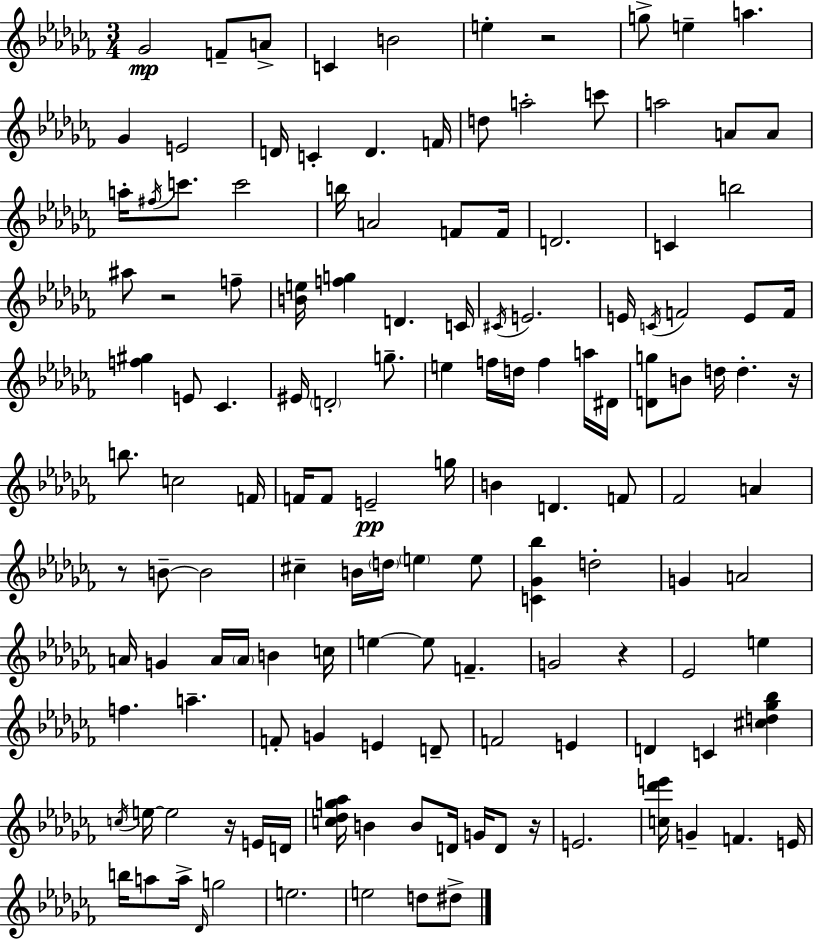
X:1
T:
M:3/4
L:1/8
K:Abm
!mp!G4 !tenuto!=F !accent!=A | =C2 =B4 | .=e2 z4 | !accent!=g !tenuto!=e2 =a3 |
G2 =E4 | =D/2 .=C2 =D3 =F/2 | =d .=a4 =c' | =a4 =A =A |
.=a/2 {/^f/2} =c'3/2 =c'4 | =b/2 =A4 =F =F/2 | =D6 | =C2 =b4 |
^a z4 !tenuto!=f | [=B=e]/2 [=f=g]2 =D3 =C/2 | {/^C/2} =E6 | =E/2 {/=C/2} =F4 =E =F/2 |
[=f^g]2 =E C3 | ^E/2 .=D4 !tenuto!=g3/2 | =e2 =f/2 =d/2 =f2 =a/2 ^D/2 | [=D=g] =B =d/2 .=d3 z/2 |
=b3/2 =c4 =F/2 | =F/2 =F !pp!!tenuto!=E4 =g/2 | =B2 =D3 =F | F4 =A2 |
z !tenuto!=B- =B4 | !tenuto!^c2 =B/2 =d/2 =e2 =e | [=CGb]2 .=d4 | =G2 =A4 |
=A/2 =G2 =A/2 =A/2 =B2 =c/2 | =e2- =e !tenuto!=F3 | =G4 z2 | E4 =e2 |
=f3 !tenuto!=a3 | .=F =G2 =E2 !tenuto!=D | =F4 =E2 | =D2 =C2 [^c=dgb]2 |
{/=c/2} =e/2- =e4 z/2 =E/2 =D/2 | [=cd=ga]/2 =B2 =B =D/2 =G/2 =D z/2 | =E6 | [=cd'=e']/2 !tenuto!=G2 =F3 =E/2 |
=b/2 =a !accent!=a/2 {D/2} =g4 | =e6 | =e4 =d !accent!^d |]